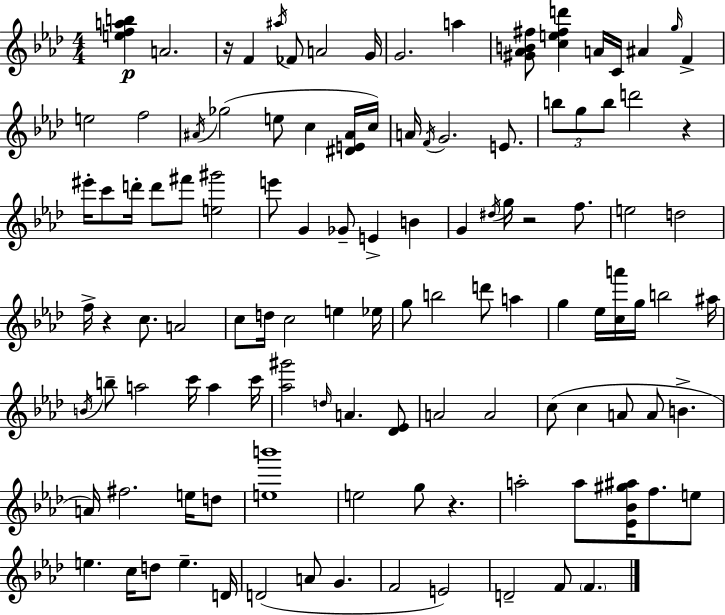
{
  \clef treble
  \numericTimeSignature
  \time 4/4
  \key aes \major
  <e'' f'' a'' b''>4\p a'2. | r16 f'4 \acciaccatura { ais''16 } fes'8 a'2 g'16 | g'2. a''4 | <gis' aes' b' fis''>8 <c'' e'' fis'' d'''>4 a'16 c'16 ais'4 \grace { g''16 } f'4-> | \break e''2 f''2 | \acciaccatura { ais'16 } ges''2( e''8 c''4 <dis' e' ais'>16 c''16) | a'16 \acciaccatura { f'16 } g'2. e'8. | \tuplet 3/2 { b''8 g''8 b''8 } d'''2 r4 | \break eis'''16-. c'''8 d'''16-. d'''8 fis'''8 <e'' gis'''>2 | e'''8 g'4 ges'8-- e'4-> b'4 | g'4 \acciaccatura { dis''16 } g''16 r2 f''8. | e''2 d''2 | \break f''16-> r4 c''8. a'2 | c''8 d''16 c''2 e''4 ees''16 | g''8 b''2 d'''8 a''4 | g''4 ees''16 <c'' a'''>16 g''16 b''2 ais''16 | \break \acciaccatura { b'16 } b''8-- a''2 c'''16 a''4 c'''16 | <aes'' gis'''>2 \grace { d''16 } a'4. <des' ees'>8 | a'2 a'2 | c''8( c''4 a'8 a'8 b'4.-> | \break a'16) fis''2. e''16 d''8 | <e'' b'''>1 | e''2 g''8 r4. | a''2-. a''8 <ees' bes' gis'' ais''>16 f''8. e''8 | \break e''4. c''16 d''8 e''4.-- d'16 | d'2( a'8 g'4. | f'2 e'2) | d'2-- f'8 \parenthesize f'4. | \break \bar "|."
}